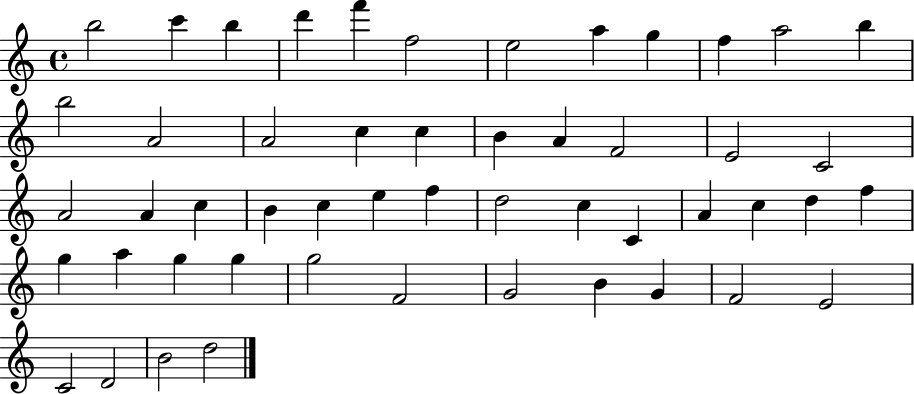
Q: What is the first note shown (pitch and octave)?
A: B5